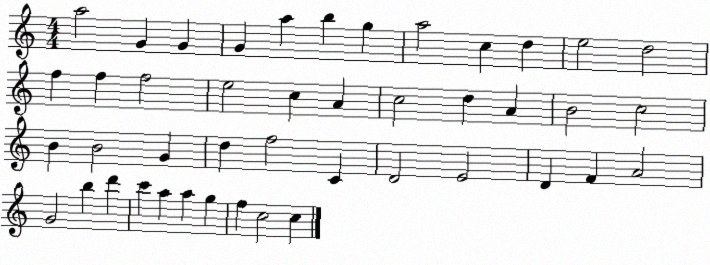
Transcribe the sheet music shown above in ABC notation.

X:1
T:
M:4/4
L:1/8
K:C
a4 G2 G2 | G2 a2 b2 g2 | a4 c2 d2 | e4 d4 |
f2 f2 f4 | e4 c2 A2 | c4 d2 A2 | B4 c4 |
B2 B4 G2 | d2 f4 C2 | D4 E4 | D2 F2 A4 |
G4 b2 d'2 | c'2 a2 a2 g2 | f2 c4 c2 |]